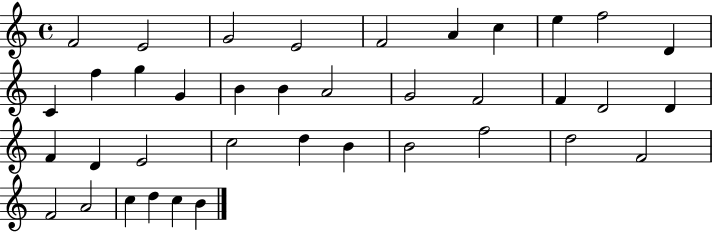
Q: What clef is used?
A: treble